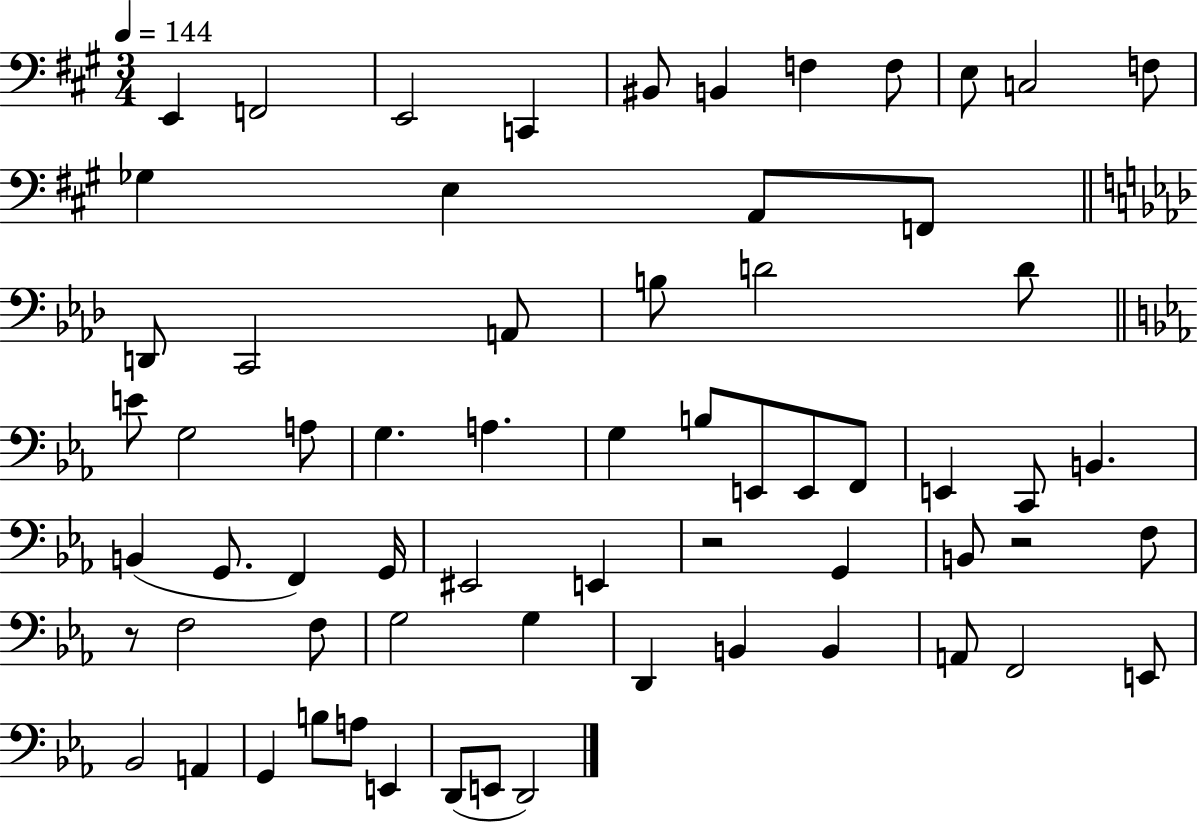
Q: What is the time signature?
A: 3/4